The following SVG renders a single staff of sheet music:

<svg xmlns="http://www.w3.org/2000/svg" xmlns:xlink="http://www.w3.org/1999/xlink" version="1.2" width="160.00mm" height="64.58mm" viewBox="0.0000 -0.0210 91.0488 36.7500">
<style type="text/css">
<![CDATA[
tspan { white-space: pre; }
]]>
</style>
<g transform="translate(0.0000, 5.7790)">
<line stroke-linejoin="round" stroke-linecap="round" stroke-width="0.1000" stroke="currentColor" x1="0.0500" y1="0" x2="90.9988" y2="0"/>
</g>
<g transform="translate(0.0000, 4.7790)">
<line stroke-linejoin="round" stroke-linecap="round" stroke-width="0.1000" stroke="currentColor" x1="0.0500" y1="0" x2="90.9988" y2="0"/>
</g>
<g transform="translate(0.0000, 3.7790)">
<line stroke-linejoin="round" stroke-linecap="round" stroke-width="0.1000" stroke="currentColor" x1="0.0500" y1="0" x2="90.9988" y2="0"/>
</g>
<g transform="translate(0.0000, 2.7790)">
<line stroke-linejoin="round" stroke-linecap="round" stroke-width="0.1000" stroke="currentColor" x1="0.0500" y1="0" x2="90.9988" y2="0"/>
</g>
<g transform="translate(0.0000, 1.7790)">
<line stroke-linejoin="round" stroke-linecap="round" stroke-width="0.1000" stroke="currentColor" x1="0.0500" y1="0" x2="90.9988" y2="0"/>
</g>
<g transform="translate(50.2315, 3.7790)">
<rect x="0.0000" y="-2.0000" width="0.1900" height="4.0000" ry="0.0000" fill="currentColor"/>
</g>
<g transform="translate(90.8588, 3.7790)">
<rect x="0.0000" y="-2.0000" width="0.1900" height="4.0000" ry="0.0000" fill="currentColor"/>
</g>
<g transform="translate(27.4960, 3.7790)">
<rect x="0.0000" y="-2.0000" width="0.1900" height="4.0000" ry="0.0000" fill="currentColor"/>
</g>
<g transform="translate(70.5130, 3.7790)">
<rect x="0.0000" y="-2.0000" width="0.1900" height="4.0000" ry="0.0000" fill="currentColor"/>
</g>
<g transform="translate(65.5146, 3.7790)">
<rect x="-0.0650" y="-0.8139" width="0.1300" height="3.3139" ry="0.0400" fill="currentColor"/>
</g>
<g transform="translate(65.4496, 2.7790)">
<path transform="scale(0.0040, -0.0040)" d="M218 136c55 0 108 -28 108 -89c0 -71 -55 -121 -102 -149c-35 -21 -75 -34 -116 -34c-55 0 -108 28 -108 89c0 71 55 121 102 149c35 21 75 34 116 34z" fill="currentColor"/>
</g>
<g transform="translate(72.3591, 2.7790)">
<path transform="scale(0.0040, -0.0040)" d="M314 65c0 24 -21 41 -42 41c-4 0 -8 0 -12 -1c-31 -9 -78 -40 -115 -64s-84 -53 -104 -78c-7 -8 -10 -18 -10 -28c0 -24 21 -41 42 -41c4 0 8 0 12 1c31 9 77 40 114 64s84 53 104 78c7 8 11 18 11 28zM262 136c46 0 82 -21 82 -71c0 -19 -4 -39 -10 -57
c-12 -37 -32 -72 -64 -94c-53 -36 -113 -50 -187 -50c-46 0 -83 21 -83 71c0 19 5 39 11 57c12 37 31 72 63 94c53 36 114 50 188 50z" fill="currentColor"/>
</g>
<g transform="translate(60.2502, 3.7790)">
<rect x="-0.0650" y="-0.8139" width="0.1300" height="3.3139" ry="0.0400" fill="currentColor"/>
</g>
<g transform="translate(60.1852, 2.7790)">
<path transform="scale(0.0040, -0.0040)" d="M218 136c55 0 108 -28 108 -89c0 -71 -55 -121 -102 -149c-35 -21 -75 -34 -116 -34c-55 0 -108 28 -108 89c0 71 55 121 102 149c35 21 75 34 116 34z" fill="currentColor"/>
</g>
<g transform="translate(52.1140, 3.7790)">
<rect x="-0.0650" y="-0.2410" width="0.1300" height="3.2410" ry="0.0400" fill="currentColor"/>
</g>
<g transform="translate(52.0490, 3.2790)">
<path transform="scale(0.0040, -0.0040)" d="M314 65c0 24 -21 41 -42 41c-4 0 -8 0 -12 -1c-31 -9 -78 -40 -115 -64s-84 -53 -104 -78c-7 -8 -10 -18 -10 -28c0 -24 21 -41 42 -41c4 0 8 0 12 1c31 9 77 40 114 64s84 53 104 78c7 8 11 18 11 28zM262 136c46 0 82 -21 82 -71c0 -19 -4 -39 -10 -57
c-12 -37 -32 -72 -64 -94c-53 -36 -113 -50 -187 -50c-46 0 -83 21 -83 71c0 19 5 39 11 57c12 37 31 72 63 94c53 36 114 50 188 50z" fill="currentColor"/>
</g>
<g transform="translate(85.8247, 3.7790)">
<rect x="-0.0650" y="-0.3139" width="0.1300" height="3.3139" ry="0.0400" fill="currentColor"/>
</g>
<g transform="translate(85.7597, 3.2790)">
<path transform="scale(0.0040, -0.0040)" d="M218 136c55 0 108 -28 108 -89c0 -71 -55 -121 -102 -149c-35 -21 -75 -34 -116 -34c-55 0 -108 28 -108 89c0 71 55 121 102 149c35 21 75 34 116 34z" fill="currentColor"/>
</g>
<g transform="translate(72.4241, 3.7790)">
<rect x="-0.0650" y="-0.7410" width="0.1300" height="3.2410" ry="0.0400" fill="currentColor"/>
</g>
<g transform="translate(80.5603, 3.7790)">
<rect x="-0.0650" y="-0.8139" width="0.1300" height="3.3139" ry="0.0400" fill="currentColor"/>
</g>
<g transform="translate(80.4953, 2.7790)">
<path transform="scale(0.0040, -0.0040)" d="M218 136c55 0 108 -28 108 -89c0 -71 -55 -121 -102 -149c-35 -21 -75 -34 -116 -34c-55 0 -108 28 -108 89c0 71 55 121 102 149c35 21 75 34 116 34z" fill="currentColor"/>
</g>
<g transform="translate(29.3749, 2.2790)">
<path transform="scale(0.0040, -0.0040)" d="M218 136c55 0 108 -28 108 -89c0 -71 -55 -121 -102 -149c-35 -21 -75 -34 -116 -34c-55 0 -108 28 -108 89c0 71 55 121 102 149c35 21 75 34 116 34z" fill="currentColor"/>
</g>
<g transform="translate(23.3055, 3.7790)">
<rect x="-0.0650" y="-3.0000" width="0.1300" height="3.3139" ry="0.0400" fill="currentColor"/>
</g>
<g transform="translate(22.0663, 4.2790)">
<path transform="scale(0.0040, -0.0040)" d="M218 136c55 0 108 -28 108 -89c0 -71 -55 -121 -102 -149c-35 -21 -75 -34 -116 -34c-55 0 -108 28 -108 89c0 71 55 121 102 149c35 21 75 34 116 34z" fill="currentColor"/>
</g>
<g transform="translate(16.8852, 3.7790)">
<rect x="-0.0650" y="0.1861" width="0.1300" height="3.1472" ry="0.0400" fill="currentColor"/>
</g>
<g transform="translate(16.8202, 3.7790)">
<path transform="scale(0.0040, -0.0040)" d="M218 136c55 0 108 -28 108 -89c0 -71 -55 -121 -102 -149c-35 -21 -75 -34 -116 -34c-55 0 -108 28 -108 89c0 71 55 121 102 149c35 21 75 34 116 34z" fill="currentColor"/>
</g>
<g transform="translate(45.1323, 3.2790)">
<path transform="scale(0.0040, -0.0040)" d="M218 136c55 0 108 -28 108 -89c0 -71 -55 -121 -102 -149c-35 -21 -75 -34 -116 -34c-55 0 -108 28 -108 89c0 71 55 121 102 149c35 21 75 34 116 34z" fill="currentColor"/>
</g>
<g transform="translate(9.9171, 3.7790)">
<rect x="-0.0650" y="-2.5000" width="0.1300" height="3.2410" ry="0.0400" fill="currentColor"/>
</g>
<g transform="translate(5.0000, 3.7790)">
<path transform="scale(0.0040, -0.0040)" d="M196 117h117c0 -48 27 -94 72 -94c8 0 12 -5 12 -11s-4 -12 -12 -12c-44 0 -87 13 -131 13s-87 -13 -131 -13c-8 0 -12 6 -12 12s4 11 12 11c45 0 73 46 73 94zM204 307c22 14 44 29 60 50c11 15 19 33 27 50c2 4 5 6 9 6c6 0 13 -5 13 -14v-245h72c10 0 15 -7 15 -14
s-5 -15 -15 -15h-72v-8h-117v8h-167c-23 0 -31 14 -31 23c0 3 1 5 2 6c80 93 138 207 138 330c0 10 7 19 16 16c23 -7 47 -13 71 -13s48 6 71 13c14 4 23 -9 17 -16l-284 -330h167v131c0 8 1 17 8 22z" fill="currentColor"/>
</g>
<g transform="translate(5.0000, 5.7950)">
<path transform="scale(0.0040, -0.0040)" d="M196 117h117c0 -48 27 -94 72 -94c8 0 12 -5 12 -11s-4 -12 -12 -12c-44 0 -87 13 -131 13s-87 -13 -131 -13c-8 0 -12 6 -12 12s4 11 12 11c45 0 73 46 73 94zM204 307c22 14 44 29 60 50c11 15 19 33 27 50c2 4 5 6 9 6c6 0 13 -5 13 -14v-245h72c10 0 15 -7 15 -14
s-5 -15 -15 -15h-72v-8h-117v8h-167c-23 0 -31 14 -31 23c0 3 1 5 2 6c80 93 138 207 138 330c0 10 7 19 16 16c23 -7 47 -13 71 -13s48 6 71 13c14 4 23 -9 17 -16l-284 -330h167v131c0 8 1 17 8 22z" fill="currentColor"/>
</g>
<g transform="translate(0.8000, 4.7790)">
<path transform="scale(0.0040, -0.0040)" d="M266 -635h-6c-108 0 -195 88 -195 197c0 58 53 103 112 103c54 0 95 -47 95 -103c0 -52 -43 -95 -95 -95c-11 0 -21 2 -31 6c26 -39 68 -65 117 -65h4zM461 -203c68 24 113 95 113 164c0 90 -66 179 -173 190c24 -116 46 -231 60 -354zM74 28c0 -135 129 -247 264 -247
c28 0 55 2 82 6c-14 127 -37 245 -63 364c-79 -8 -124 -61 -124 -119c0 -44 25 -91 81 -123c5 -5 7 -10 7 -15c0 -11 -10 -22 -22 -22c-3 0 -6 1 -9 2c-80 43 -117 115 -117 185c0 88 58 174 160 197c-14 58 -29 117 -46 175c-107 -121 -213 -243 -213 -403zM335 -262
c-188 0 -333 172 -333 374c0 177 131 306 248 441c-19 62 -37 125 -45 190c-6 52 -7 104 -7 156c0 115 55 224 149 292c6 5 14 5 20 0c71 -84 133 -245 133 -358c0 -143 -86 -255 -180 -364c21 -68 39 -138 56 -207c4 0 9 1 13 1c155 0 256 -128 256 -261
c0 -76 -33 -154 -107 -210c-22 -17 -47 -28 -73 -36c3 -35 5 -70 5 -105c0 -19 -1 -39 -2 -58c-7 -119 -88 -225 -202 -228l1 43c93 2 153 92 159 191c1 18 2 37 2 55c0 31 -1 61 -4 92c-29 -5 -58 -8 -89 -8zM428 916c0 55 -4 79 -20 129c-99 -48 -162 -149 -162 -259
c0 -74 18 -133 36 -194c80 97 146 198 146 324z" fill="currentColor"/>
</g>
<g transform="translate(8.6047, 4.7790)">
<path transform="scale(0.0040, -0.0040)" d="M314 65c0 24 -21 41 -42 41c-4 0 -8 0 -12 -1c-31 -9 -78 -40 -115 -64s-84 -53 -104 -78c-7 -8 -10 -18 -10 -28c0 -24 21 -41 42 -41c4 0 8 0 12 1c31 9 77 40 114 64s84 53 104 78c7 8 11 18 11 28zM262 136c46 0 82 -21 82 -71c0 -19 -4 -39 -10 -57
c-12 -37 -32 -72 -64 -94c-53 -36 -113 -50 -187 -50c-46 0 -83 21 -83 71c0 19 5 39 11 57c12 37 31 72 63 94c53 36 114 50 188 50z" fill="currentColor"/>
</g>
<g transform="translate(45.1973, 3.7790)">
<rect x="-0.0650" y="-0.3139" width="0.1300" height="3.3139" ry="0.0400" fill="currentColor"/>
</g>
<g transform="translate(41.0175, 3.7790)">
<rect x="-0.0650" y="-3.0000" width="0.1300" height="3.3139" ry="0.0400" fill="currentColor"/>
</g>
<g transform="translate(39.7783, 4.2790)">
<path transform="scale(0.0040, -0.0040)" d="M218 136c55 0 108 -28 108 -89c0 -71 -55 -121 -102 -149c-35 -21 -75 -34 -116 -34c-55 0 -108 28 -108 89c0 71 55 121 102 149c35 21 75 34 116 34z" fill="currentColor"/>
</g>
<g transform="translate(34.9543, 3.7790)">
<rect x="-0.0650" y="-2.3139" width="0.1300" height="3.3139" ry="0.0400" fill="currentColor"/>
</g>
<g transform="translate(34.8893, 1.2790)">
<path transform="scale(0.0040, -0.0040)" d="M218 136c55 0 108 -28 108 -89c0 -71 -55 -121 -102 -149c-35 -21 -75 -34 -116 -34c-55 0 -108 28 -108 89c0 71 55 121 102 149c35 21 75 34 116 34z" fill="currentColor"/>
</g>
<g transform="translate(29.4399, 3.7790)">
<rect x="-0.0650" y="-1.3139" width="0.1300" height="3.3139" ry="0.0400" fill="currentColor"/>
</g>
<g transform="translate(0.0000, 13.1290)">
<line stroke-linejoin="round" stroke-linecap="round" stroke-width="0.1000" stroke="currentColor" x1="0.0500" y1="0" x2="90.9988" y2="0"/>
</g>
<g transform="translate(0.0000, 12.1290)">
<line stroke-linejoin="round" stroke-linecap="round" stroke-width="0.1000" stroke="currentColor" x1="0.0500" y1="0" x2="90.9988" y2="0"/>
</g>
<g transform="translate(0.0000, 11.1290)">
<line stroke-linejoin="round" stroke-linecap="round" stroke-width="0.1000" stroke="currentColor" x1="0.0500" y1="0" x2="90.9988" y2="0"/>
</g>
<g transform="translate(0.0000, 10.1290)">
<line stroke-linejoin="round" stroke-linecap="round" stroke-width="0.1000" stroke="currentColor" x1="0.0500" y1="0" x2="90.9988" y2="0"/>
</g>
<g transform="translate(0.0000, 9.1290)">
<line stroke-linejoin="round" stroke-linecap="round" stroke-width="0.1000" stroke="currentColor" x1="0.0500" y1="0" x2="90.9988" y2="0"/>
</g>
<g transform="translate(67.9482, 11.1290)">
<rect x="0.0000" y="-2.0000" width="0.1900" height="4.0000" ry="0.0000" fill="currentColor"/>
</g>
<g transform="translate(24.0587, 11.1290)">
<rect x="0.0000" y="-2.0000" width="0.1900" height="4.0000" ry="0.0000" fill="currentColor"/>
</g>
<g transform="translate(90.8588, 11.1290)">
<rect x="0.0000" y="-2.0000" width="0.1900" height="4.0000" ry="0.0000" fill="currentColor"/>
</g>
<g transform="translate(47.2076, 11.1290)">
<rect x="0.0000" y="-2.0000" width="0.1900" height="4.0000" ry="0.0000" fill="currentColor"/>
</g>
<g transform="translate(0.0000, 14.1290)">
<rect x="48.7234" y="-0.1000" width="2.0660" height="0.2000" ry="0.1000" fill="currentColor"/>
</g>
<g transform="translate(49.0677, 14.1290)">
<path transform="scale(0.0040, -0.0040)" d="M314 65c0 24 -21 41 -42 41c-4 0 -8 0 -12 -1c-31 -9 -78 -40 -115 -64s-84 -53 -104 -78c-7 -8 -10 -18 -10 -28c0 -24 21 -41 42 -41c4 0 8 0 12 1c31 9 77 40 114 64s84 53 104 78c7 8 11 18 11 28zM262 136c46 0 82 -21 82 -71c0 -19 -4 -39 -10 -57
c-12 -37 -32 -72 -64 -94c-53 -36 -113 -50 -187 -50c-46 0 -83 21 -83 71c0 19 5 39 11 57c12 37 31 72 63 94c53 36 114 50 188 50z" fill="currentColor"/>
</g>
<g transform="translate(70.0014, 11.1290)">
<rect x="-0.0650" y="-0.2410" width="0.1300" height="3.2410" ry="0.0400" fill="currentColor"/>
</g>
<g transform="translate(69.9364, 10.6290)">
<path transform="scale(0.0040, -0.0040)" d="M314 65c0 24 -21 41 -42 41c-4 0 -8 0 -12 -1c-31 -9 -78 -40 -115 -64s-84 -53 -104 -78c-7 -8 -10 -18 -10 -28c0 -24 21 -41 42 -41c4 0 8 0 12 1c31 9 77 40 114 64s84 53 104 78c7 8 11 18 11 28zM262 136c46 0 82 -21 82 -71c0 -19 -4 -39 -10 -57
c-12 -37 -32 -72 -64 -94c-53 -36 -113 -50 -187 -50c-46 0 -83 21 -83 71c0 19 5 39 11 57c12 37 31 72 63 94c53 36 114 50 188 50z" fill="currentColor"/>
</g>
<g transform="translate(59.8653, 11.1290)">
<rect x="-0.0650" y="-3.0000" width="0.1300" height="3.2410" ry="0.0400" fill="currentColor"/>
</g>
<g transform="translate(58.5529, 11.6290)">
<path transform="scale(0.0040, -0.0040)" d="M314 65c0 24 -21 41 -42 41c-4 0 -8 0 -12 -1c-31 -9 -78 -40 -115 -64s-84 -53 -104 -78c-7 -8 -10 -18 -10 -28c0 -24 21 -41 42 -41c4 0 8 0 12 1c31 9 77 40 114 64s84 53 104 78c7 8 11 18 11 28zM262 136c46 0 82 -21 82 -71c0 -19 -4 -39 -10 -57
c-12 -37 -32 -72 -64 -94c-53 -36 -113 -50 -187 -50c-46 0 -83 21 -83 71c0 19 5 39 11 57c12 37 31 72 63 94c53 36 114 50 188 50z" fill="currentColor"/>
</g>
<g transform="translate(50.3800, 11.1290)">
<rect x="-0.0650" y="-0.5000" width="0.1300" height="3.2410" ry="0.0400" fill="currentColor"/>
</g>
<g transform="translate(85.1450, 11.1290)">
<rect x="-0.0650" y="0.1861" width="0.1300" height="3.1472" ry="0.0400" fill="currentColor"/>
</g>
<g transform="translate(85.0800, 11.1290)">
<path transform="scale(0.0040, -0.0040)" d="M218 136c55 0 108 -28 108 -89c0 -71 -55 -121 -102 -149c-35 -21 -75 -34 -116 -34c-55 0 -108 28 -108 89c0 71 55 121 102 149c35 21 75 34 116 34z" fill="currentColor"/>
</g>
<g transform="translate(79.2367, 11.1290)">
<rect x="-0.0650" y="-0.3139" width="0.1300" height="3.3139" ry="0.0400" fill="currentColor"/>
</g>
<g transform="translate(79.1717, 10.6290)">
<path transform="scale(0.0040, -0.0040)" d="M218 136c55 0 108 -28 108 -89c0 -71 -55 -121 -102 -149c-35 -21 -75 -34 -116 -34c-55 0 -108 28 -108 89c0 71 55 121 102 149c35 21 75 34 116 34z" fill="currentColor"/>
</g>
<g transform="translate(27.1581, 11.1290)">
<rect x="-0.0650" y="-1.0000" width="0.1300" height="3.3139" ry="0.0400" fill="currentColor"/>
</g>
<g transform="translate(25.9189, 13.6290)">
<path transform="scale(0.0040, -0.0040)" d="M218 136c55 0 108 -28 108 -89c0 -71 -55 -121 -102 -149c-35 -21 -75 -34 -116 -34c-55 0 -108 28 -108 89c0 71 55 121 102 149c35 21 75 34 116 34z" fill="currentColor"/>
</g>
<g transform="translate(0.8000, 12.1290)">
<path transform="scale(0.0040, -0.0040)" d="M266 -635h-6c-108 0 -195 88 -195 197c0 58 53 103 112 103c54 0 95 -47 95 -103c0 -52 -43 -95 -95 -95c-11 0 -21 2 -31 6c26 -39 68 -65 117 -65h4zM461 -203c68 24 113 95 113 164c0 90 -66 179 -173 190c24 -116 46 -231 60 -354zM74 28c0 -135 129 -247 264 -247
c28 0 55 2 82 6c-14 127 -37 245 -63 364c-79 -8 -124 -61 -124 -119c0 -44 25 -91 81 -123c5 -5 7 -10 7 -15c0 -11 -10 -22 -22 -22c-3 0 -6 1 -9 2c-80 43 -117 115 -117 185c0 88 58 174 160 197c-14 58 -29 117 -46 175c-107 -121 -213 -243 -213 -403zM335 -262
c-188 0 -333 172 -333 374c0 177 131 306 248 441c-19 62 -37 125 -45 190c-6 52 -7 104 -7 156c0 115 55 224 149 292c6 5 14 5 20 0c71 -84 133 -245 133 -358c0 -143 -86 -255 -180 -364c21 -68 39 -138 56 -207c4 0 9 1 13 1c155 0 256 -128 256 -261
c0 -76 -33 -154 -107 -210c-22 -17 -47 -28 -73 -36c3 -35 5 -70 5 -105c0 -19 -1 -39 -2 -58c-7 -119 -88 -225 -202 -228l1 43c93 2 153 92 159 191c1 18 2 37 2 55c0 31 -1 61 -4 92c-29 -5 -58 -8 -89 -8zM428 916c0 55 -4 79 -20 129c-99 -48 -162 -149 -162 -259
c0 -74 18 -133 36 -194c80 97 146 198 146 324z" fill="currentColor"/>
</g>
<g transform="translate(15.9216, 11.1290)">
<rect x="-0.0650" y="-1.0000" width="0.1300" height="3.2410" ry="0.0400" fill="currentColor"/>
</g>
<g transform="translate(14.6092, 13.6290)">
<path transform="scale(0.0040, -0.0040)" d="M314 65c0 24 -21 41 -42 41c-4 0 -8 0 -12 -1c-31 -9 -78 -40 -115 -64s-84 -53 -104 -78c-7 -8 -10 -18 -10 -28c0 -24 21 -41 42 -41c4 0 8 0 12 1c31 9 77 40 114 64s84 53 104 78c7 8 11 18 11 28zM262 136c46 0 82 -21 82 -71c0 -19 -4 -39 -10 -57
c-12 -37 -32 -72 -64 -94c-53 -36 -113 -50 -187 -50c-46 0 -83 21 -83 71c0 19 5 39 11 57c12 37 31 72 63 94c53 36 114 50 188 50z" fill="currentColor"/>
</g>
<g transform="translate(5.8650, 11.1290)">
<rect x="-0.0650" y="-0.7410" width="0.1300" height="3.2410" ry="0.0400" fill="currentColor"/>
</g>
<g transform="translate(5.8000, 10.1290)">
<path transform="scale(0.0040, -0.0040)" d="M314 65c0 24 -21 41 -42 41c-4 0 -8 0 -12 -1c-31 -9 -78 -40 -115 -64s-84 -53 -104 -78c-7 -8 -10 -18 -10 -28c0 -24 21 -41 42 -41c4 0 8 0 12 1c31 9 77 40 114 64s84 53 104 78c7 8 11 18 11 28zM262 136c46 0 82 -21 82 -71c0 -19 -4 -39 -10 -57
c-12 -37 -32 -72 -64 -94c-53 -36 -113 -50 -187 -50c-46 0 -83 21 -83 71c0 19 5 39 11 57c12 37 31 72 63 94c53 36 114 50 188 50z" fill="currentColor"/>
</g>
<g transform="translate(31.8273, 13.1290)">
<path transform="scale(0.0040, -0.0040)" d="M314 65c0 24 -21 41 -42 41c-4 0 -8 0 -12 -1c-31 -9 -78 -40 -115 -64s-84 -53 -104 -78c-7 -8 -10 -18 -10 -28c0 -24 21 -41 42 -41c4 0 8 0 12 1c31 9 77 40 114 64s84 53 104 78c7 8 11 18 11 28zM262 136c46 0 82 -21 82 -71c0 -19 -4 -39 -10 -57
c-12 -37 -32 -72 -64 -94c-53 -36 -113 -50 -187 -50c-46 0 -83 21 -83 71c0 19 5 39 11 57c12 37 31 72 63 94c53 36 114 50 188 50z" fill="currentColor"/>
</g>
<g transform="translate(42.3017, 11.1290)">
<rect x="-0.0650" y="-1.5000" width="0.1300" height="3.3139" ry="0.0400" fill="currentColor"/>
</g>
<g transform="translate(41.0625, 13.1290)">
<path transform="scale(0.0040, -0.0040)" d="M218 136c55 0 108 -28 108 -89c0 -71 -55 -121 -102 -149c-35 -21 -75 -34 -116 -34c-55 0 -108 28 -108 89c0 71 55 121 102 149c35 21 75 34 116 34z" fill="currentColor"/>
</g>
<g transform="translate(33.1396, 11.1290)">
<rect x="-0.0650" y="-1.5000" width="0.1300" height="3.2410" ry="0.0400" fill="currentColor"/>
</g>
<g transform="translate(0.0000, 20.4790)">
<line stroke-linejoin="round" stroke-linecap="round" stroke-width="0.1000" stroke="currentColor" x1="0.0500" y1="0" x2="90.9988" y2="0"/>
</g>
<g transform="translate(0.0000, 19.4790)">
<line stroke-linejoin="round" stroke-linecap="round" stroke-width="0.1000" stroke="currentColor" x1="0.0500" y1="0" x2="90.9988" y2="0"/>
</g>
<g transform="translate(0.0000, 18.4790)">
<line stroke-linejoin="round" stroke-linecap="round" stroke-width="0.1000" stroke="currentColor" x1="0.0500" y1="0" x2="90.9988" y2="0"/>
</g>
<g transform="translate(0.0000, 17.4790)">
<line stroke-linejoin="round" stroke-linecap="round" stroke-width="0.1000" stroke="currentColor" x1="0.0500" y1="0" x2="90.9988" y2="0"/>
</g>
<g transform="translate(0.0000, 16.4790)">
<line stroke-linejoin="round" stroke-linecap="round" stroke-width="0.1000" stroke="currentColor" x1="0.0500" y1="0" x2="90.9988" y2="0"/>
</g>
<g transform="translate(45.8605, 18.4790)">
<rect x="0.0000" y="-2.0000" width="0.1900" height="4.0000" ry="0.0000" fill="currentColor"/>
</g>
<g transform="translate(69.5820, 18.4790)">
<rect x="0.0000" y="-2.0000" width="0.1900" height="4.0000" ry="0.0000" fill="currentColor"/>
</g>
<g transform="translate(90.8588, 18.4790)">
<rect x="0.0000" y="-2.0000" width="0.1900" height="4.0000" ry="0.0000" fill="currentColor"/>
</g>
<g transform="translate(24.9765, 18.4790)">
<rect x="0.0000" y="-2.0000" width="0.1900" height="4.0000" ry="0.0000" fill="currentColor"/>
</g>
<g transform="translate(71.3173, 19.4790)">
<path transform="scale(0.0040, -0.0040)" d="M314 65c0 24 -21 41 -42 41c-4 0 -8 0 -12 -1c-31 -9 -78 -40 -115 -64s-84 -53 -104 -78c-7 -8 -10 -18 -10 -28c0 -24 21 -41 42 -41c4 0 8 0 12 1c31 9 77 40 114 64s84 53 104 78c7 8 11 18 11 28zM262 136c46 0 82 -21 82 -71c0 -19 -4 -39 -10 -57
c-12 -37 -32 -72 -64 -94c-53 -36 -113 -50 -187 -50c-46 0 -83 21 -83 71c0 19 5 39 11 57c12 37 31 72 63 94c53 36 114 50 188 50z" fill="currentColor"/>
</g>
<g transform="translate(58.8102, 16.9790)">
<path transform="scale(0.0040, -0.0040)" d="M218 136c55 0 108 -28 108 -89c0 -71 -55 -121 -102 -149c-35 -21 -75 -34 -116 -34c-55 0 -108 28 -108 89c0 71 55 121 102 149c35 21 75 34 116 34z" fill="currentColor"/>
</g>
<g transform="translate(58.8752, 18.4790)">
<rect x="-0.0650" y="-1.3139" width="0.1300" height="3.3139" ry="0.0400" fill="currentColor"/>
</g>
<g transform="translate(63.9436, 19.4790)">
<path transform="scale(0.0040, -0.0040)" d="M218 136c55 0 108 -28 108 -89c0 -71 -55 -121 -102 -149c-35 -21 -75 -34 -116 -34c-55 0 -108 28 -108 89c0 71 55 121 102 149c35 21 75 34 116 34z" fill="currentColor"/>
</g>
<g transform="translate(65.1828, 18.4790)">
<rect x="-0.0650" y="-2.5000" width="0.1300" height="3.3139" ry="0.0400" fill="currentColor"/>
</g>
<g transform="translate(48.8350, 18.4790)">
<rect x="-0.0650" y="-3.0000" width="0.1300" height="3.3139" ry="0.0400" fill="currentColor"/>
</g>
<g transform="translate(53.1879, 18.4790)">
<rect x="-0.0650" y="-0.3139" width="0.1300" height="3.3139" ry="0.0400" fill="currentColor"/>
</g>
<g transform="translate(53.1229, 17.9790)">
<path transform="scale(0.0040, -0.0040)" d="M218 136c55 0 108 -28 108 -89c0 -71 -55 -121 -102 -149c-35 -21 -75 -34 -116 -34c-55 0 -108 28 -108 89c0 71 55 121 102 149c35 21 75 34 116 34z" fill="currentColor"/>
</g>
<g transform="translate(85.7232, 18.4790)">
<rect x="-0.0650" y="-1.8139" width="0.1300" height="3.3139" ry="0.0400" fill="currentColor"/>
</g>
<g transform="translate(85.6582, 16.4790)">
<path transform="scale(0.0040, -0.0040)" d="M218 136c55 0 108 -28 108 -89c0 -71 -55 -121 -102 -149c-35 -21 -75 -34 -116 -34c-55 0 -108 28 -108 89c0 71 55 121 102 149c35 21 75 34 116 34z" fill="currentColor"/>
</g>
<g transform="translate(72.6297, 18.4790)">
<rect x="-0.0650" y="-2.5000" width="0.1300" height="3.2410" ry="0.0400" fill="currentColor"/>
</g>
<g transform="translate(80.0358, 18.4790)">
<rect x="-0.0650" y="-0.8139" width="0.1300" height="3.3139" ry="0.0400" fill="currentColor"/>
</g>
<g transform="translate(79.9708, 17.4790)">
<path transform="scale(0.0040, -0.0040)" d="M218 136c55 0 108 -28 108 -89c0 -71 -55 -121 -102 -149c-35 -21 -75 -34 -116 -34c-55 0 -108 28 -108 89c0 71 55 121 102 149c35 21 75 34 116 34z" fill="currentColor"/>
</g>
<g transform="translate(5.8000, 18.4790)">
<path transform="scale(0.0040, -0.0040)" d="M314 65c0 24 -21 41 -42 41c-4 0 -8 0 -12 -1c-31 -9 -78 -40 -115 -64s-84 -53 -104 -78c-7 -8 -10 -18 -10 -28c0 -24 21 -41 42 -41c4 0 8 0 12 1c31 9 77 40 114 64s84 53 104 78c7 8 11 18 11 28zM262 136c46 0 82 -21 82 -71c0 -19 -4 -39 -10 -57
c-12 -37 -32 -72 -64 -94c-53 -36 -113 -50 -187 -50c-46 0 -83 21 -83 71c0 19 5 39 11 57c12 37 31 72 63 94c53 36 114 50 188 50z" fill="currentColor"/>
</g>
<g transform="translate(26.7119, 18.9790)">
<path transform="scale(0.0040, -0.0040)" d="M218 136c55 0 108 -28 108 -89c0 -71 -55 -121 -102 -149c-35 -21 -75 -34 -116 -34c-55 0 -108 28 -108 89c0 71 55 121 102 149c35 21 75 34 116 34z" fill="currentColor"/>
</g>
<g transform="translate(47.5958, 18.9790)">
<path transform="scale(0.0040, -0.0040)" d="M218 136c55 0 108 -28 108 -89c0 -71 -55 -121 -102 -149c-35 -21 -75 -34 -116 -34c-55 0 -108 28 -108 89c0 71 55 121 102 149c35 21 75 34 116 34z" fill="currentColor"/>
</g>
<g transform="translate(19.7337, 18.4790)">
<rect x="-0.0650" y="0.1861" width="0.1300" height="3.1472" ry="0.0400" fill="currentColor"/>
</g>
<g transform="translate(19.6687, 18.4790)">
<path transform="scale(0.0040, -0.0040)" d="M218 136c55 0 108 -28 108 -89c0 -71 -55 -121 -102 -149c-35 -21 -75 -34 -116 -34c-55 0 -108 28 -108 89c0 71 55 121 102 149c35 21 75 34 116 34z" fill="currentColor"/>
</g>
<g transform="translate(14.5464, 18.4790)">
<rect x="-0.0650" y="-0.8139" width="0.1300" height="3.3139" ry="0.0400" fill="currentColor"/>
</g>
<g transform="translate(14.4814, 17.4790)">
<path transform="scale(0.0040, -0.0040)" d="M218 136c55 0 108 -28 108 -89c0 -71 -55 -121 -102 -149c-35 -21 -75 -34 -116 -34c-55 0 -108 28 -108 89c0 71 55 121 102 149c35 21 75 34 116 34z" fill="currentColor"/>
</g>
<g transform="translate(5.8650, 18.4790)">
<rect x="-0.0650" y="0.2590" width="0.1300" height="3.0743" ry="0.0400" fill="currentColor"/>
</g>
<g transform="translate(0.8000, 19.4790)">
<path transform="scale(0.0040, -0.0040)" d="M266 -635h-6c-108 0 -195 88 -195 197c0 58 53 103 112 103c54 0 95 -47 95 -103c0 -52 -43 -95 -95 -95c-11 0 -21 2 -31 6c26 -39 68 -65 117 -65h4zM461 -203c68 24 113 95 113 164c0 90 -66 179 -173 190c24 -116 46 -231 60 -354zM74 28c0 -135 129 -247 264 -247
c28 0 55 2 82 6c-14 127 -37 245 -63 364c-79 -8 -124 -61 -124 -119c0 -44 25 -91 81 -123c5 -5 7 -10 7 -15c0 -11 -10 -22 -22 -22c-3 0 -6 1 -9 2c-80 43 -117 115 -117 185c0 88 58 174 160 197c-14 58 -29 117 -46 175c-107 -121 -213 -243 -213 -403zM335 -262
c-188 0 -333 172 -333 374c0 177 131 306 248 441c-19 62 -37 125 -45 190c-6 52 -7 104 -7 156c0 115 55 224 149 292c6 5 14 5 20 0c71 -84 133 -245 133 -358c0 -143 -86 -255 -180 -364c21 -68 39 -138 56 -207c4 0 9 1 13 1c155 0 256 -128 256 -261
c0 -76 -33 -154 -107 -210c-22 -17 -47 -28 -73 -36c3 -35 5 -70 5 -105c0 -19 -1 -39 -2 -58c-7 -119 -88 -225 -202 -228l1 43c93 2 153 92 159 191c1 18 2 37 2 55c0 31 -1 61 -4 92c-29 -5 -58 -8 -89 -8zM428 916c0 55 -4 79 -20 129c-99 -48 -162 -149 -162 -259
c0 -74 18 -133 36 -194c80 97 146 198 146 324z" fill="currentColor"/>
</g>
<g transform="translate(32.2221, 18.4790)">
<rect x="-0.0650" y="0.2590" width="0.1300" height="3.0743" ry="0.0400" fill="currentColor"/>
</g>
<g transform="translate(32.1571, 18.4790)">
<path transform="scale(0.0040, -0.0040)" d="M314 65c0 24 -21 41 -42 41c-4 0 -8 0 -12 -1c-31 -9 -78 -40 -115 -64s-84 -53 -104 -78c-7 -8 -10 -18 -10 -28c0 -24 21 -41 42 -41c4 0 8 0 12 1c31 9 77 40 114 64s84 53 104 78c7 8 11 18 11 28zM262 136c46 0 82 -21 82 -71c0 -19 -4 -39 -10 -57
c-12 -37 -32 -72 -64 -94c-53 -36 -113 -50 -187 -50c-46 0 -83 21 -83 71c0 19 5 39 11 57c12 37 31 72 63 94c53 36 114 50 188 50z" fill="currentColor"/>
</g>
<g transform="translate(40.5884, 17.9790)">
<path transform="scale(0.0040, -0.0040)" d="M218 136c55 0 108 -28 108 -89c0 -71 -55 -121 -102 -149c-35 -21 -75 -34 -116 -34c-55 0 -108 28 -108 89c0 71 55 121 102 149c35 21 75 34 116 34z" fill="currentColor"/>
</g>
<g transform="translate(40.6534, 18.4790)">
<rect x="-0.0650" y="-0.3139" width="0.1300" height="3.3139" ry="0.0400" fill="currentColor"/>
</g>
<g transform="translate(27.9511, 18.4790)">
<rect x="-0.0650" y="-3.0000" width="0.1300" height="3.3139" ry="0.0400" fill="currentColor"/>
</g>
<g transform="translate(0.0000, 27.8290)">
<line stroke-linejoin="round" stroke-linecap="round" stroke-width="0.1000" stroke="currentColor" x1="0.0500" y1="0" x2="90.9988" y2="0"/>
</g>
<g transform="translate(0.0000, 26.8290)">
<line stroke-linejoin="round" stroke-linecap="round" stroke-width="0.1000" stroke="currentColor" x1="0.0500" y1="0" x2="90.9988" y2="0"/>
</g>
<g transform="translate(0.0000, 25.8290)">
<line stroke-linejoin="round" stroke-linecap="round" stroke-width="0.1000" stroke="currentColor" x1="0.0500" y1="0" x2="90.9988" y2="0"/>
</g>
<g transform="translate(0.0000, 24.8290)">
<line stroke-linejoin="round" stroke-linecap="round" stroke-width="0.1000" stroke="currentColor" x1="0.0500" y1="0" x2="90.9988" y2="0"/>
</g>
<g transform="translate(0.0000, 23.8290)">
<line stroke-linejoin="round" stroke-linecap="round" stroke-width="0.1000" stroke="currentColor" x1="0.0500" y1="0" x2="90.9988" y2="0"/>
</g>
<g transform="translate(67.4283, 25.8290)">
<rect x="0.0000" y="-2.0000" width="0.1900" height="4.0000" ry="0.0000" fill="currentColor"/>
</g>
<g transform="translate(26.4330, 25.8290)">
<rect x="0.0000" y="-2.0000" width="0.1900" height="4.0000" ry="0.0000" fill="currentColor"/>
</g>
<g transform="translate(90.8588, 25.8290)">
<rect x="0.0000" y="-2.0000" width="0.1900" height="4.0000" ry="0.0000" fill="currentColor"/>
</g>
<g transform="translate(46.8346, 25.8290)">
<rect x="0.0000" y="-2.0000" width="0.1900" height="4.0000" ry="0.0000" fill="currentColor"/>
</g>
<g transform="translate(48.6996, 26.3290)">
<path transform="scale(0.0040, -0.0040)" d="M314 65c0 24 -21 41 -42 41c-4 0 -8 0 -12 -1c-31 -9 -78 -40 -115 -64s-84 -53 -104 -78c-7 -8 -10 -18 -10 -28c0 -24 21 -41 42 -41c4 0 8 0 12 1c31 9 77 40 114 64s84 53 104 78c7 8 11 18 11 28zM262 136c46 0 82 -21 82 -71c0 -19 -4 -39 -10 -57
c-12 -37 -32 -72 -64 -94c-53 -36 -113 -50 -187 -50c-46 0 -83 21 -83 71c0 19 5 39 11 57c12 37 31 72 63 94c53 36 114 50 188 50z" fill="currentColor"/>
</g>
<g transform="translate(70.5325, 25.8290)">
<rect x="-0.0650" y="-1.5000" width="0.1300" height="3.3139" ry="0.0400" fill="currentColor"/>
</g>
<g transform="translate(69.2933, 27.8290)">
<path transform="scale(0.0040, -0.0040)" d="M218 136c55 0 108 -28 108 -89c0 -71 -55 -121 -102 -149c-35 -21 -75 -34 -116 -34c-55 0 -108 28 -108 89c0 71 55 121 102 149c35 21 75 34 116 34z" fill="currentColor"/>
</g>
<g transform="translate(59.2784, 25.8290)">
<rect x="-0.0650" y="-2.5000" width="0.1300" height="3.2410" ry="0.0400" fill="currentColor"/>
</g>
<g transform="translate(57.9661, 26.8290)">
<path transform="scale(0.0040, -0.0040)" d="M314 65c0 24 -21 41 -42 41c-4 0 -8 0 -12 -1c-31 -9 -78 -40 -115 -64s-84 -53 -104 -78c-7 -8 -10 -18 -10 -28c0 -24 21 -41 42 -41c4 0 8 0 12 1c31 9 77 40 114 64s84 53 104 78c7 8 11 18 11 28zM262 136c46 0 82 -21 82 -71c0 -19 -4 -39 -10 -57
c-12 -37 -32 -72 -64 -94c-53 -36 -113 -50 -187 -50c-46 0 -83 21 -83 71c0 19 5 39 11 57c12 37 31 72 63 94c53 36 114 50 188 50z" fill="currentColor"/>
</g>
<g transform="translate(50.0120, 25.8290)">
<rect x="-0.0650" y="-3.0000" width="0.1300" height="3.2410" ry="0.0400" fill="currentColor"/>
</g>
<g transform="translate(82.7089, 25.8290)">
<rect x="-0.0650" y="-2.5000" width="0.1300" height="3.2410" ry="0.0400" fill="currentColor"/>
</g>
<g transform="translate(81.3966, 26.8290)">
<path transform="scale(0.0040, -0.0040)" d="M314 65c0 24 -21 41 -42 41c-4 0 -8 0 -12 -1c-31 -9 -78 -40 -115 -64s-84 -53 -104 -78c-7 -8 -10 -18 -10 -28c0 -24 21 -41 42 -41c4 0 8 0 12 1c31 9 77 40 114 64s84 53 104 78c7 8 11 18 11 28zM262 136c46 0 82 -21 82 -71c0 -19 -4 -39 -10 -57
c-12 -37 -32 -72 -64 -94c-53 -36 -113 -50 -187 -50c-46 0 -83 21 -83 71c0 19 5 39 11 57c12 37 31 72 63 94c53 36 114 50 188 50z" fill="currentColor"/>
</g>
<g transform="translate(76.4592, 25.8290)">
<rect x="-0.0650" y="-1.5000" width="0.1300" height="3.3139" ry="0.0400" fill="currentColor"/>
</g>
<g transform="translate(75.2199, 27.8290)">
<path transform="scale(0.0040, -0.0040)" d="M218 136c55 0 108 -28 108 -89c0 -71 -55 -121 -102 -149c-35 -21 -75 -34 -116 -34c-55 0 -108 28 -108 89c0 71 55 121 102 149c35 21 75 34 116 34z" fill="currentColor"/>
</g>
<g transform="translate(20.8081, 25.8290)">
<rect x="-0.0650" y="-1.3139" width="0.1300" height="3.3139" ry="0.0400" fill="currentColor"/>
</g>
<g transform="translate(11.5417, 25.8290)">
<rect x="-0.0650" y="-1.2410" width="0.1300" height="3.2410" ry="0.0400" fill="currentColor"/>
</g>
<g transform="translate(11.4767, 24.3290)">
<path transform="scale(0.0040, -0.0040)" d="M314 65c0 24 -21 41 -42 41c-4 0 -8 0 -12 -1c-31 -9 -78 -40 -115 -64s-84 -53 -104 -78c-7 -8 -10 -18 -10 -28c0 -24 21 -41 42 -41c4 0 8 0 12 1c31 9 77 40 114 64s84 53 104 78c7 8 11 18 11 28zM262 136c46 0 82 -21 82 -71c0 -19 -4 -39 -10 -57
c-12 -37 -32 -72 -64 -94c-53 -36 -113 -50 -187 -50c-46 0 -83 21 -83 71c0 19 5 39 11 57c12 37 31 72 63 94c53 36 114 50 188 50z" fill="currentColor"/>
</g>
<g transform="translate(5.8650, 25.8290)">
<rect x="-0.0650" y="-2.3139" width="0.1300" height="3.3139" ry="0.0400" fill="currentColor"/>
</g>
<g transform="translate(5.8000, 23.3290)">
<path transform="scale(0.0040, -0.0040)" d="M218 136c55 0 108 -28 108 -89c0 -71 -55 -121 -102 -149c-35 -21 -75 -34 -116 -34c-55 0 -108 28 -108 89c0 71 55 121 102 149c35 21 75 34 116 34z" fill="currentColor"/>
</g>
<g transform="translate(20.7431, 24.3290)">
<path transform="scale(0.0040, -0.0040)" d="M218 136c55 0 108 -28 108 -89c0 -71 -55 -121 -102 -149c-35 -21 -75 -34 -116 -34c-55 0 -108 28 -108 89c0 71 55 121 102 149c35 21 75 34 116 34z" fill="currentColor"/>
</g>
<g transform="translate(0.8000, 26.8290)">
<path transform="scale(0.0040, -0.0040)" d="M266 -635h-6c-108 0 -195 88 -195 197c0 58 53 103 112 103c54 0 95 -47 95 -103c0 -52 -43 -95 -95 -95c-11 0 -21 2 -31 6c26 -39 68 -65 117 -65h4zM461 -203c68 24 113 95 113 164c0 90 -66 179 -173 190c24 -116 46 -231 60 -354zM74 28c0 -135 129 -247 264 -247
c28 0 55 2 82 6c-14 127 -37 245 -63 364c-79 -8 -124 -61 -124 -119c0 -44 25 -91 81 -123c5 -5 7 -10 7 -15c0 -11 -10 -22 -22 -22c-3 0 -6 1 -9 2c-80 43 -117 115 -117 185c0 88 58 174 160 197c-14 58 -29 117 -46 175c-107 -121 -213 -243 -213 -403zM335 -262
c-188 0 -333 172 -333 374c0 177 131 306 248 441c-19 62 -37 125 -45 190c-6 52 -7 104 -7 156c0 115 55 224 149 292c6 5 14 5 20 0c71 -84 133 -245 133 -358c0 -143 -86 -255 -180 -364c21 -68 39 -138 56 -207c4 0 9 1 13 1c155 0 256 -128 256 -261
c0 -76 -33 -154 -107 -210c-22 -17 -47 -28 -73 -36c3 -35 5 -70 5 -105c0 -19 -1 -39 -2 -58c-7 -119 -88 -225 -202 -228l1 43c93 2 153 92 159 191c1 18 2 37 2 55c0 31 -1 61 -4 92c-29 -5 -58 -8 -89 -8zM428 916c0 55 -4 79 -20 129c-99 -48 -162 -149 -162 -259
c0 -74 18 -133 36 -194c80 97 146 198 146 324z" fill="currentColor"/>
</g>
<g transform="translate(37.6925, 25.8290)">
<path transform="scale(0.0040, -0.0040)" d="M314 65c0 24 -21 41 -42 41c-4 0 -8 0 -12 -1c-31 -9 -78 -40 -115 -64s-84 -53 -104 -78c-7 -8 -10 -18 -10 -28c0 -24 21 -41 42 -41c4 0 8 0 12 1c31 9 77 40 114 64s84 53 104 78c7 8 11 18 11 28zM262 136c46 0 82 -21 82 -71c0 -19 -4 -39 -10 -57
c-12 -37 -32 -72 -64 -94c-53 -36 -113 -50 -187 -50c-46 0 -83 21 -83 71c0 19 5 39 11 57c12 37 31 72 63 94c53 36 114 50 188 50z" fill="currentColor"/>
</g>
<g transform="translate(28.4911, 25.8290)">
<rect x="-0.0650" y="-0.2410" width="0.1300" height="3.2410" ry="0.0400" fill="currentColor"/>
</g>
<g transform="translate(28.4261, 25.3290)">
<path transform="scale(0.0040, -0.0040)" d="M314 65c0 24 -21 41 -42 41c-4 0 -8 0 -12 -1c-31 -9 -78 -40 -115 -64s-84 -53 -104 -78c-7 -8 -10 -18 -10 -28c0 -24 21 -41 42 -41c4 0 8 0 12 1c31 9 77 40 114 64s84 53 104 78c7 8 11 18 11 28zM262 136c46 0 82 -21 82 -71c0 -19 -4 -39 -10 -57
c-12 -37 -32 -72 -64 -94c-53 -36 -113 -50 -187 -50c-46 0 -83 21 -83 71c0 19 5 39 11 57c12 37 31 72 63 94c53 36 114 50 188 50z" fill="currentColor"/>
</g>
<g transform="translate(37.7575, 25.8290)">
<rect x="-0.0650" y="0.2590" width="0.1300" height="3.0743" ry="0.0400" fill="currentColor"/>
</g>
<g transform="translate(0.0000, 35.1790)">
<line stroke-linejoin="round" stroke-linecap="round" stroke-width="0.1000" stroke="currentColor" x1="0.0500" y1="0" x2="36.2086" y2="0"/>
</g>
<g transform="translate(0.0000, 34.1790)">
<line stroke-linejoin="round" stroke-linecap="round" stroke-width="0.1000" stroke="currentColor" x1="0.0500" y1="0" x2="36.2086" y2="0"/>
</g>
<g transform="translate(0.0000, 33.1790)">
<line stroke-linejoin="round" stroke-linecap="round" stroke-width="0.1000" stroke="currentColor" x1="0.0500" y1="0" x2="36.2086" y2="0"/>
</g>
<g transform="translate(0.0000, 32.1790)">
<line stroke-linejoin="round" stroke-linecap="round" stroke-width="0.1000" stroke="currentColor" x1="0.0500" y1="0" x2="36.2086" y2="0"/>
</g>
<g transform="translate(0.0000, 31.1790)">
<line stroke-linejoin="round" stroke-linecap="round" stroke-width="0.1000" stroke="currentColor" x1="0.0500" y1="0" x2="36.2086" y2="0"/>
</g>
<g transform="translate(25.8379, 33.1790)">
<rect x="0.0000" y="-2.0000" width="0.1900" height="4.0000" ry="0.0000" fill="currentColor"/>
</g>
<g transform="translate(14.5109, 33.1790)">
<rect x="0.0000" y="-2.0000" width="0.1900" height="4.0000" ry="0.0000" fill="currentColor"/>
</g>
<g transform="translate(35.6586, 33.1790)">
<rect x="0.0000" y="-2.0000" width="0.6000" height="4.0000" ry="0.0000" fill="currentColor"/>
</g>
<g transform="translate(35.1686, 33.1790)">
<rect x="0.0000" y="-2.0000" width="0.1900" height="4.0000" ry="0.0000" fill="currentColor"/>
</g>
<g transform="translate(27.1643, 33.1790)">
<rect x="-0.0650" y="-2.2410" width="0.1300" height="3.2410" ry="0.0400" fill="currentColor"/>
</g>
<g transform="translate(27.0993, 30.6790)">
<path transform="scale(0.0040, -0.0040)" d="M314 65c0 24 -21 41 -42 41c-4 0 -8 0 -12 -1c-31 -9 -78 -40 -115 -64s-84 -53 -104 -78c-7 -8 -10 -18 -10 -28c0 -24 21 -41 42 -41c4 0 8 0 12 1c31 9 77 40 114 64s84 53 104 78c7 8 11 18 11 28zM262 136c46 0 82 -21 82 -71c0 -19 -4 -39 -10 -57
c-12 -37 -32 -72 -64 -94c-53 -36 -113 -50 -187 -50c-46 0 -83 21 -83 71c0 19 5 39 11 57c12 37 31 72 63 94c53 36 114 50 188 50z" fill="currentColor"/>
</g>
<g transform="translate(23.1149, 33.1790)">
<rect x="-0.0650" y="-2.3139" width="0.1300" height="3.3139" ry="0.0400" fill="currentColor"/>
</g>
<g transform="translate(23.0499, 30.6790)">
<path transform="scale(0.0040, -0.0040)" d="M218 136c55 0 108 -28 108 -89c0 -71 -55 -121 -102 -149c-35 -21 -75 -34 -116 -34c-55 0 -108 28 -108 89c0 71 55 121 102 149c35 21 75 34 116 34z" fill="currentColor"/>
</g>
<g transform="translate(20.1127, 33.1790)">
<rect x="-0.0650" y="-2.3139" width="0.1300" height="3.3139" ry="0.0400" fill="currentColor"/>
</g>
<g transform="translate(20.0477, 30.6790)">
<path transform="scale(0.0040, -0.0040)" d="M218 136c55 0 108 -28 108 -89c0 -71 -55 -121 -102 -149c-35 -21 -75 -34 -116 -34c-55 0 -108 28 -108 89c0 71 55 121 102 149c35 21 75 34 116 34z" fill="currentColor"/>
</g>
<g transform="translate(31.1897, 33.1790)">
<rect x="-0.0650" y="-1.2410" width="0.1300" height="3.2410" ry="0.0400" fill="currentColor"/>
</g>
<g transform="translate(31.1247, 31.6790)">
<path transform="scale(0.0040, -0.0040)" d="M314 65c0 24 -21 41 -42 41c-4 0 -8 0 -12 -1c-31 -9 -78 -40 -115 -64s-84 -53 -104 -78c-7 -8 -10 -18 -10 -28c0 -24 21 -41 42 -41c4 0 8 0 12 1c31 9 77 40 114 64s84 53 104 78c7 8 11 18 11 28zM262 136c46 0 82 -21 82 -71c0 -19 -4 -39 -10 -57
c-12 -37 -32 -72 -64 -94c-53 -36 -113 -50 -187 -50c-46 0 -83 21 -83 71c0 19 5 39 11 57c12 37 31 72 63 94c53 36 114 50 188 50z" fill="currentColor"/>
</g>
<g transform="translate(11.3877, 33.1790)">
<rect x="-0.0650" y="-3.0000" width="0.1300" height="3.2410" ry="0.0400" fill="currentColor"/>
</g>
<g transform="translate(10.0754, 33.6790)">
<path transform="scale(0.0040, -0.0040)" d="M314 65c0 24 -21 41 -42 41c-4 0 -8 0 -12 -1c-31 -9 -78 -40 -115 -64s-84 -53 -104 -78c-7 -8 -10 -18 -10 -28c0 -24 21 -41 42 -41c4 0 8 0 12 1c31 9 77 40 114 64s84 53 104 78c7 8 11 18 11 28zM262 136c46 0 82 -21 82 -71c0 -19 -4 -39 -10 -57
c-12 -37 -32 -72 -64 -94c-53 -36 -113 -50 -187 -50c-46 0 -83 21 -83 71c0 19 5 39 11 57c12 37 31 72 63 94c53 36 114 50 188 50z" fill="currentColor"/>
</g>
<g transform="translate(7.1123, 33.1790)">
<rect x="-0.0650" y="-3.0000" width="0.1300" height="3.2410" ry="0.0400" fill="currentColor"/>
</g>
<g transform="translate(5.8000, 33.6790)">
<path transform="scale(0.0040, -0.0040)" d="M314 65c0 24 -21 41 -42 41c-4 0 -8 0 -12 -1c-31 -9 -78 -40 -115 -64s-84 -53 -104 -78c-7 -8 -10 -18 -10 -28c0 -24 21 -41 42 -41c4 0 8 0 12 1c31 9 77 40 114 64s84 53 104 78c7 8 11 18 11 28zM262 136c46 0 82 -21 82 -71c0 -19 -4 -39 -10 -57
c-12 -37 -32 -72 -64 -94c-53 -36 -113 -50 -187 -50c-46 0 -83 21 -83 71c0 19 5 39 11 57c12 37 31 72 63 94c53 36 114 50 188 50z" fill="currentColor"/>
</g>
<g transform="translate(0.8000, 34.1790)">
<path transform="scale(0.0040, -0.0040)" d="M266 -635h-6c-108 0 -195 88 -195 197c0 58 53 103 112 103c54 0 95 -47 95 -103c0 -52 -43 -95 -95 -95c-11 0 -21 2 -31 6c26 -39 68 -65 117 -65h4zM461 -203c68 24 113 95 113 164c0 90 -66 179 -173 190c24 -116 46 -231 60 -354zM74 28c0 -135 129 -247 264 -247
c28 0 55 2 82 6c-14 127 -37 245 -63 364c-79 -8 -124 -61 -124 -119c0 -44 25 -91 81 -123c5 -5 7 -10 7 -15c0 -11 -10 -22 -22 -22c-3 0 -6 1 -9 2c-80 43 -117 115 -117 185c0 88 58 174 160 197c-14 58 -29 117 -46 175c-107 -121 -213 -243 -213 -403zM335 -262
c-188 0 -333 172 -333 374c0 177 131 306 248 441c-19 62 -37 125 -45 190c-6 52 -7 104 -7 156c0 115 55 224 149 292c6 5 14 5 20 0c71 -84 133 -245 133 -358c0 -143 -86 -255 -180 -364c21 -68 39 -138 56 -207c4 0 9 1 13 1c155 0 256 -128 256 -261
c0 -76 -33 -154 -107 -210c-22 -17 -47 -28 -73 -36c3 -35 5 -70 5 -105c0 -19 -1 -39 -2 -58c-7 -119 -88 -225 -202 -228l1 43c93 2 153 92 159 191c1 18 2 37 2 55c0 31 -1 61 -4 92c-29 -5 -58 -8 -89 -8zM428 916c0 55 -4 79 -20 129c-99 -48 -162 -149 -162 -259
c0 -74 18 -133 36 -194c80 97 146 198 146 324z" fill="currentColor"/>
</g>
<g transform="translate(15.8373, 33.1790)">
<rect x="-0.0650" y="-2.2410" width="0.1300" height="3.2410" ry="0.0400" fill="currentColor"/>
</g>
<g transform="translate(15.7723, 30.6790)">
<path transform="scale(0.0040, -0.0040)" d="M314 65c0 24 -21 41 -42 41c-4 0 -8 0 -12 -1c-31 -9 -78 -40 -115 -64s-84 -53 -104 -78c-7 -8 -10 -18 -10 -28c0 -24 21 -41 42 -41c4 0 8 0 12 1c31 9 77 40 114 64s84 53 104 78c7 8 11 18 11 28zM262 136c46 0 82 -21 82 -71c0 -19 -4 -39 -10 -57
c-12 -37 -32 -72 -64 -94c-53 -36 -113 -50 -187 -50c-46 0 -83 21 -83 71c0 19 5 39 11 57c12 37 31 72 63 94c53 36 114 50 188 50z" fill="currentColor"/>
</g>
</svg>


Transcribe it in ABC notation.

X:1
T:
M:4/4
L:1/8
K:C
G4 B2 A2 | e2 g2 A2 c2 | c4 d2 d2 | d4 d2 c2 |
d4 D4 | D2 E4 E2 | C4 A4 | c4 c2 B2 |
B4 d2 B2 | A2 B4 c2 | A2 c2 e2 G2 | G4 d2 f2 |
g2 e4 e2 | c4 B4 | A4 G4 | E2 E2 G4 |
A4 A4 | g4 g2 g2 | g4 e4 |]